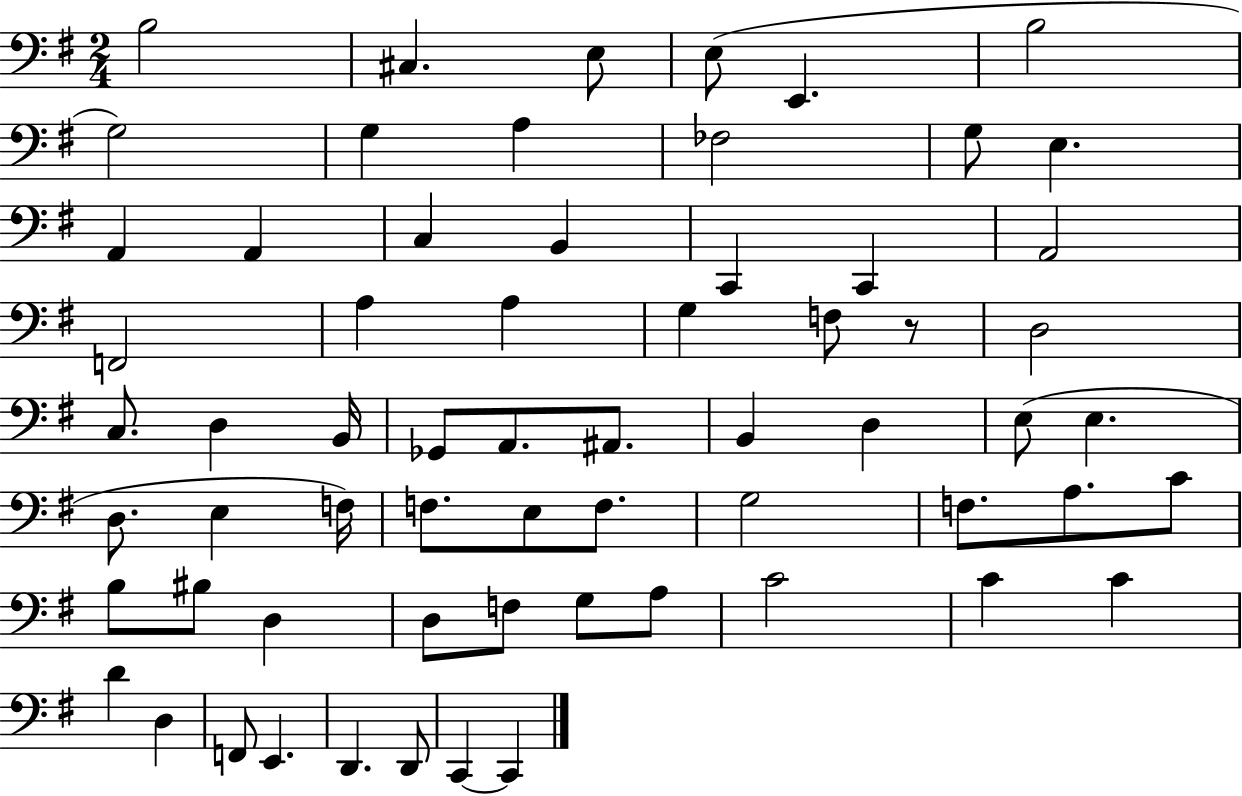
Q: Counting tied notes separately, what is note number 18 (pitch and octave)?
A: C2